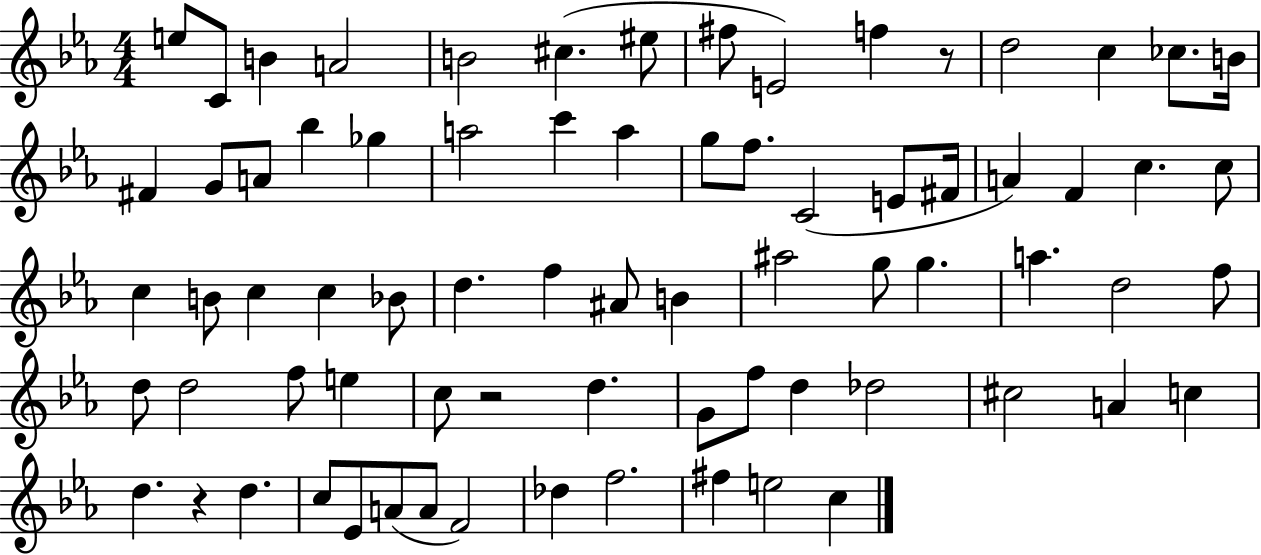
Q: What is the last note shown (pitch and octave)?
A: C5